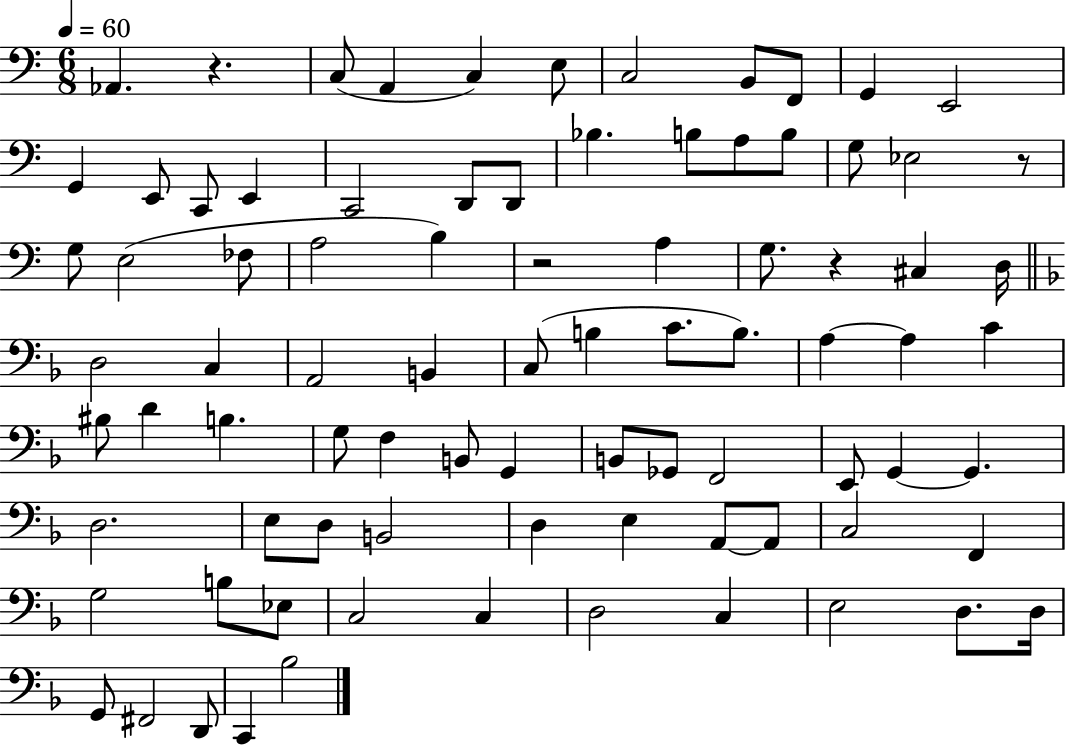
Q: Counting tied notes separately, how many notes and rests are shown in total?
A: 85